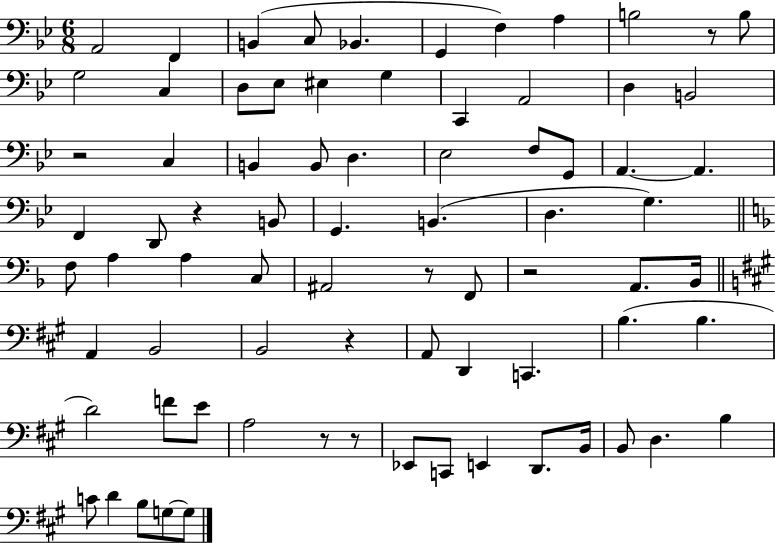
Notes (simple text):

A2/h F2/q B2/q C3/e Bb2/q. G2/q F3/q A3/q B3/h R/e B3/e G3/h C3/q D3/e Eb3/e E#3/q G3/q C2/q A2/h D3/q B2/h R/h C3/q B2/q B2/e D3/q. Eb3/h F3/e G2/e A2/q. A2/q. F2/q D2/e R/q B2/e G2/q. B2/q. D3/q. G3/q. F3/e A3/q A3/q C3/e A#2/h R/e F2/e R/h A2/e. Bb2/s A2/q B2/h B2/h R/q A2/e D2/q C2/q. B3/q. B3/q. D4/h F4/e E4/e A3/h R/e R/e Eb2/e C2/e E2/q D2/e. B2/s B2/e D3/q. B3/q C4/e D4/q B3/e G3/e G3/e